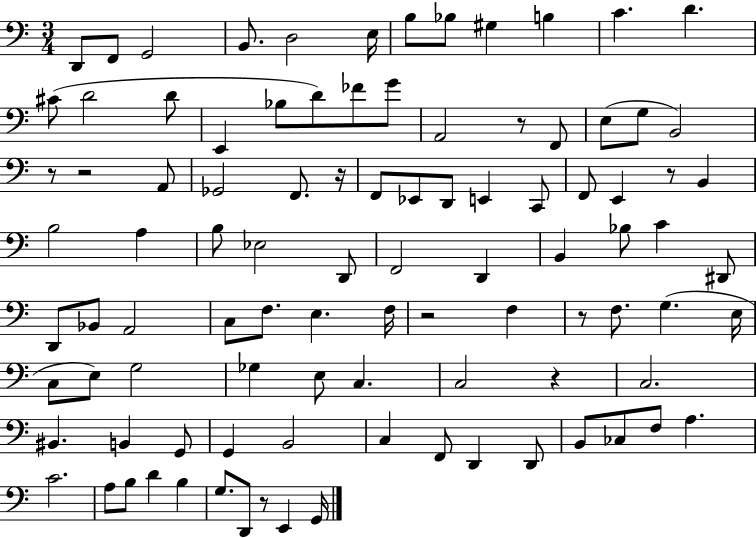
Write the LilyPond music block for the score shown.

{
  \clef bass
  \numericTimeSignature
  \time 3/4
  \key c \major
  d,8 f,8 g,2 | b,8. d2 e16 | b8 bes8 gis4 b4 | c'4. d'4. | \break cis'8( d'2 d'8 | e,4 bes8 d'8) fes'8 g'8 | a,2 r8 f,8 | e8( g8 b,2) | \break r8 r2 a,8 | ges,2 f,8. r16 | f,8 ees,8 d,8 e,4 c,8 | f,8 e,4 r8 b,4 | \break b2 a4 | b8 ees2 d,8 | f,2 d,4 | b,4 bes8 c'4 dis,8 | \break d,8 bes,8 a,2 | c8 f8. e4. f16 | r2 f4 | r8 f8. g4.( e16 | \break c8 e8) g2 | ges4 e8 c4. | c2 r4 | c2. | \break bis,4. b,4 g,8 | g,4 b,2 | c4 f,8 d,4 d,8 | b,8 ces8 f8 a4. | \break c'2. | a8 b8 d'4 b4 | g8. d,8 r8 e,4 g,16 | \bar "|."
}